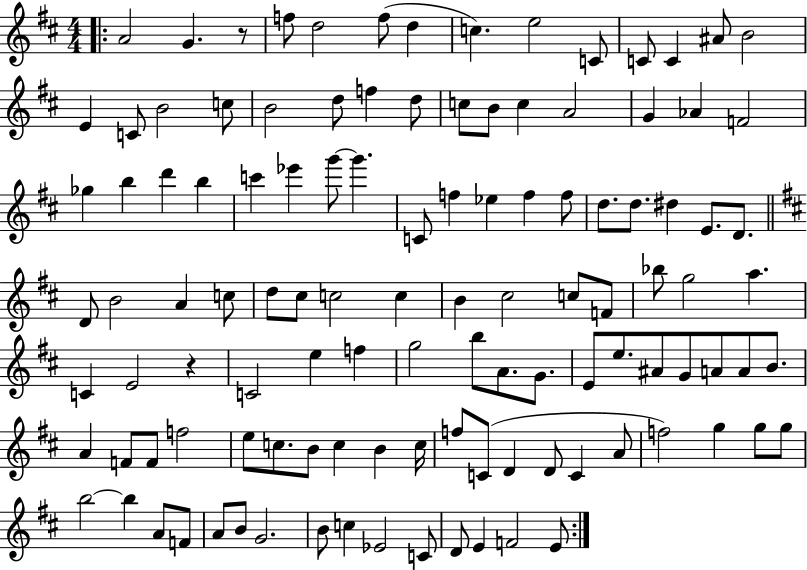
{
  \clef treble
  \numericTimeSignature
  \time 4/4
  \key d \major
  \repeat volta 2 { \bar ".|:" a'2 g'4. r8 | f''8 d''2 f''8( d''4 | c''4.) e''2 c'8 | c'8 c'4 ais'8 b'2 | \break e'4 c'8 b'2 c''8 | b'2 d''8 f''4 d''8 | c''8 b'8 c''4 a'2 | g'4 aes'4 f'2 | \break ges''4 b''4 d'''4 b''4 | c'''4 ees'''4 g'''8~ g'''4. | c'8 f''4 ees''4 f''4 f''8 | d''8. d''8. dis''4 e'8. d'8. | \break \bar "||" \break \key b \minor d'8 b'2 a'4 c''8 | d''8 cis''8 c''2 c''4 | b'4 cis''2 c''8 f'8 | bes''8 g''2 a''4. | \break c'4 e'2 r4 | c'2 e''4 f''4 | g''2 b''8 a'8. g'8. | e'8 e''8. ais'8 g'8 a'8 a'8 b'8. | \break a'4 f'8 f'8 f''2 | e''8 c''8. b'8 c''4 b'4 c''16 | f''8 c'8( d'4 d'8 c'4 a'8 | f''2) g''4 g''8 g''8 | \break b''2~ b''4 a'8 f'8 | a'8 b'8 g'2. | b'8 c''4 ees'2 c'8 | d'8 e'4 f'2 e'8 | \break }
}